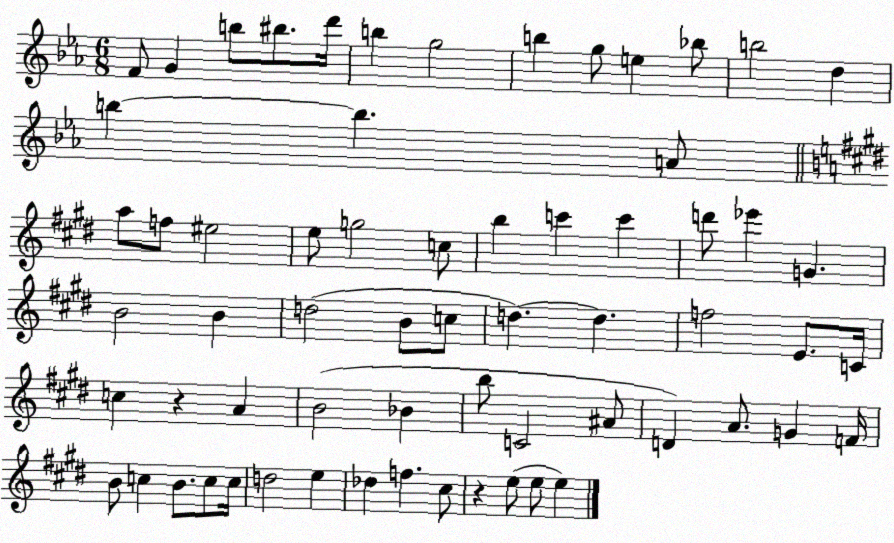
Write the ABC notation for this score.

X:1
T:
M:6/8
L:1/8
K:Eb
F G2 =b ^b3/2 d'/2 | =b2 g4 | =b2 g =e2 _b | =b4 d2 |
=b2- =b3 =A ||
K:E
a =f ^e4 | e =g4 =c | b2 =c'2 =c'2 | =d' _e'2 =G3 |
B4 B2 | (=d4 B =c | =d3-) =d3 | =f4 E3/2 =C/2 |
=c2 z2 A2 | (B4 _B2 | b =C4 ^A | =D2) A3/2 =G2 =F/2 |
B =c2 B3/2 =c =c/2 | =d4 e2 | _d2 =f3 c | z2 (e e e2) |]